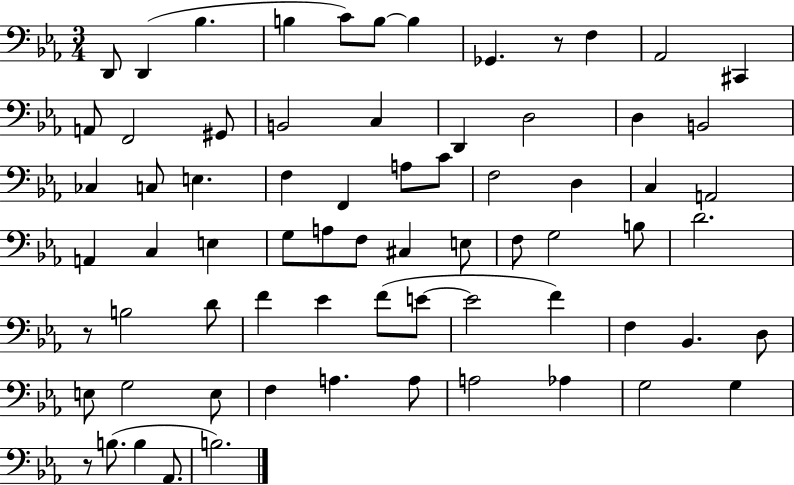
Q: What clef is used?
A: bass